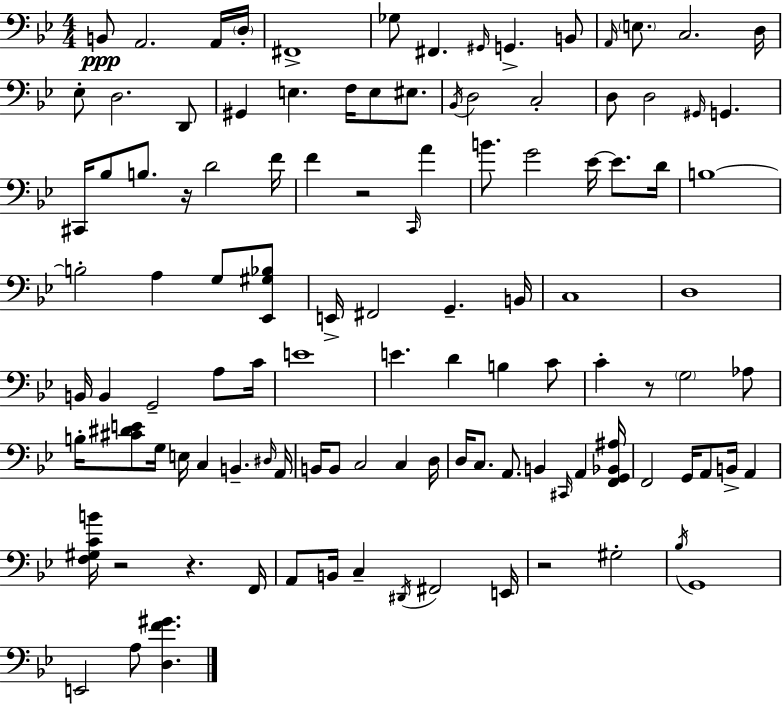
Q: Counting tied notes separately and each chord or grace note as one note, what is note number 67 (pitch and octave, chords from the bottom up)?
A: B3